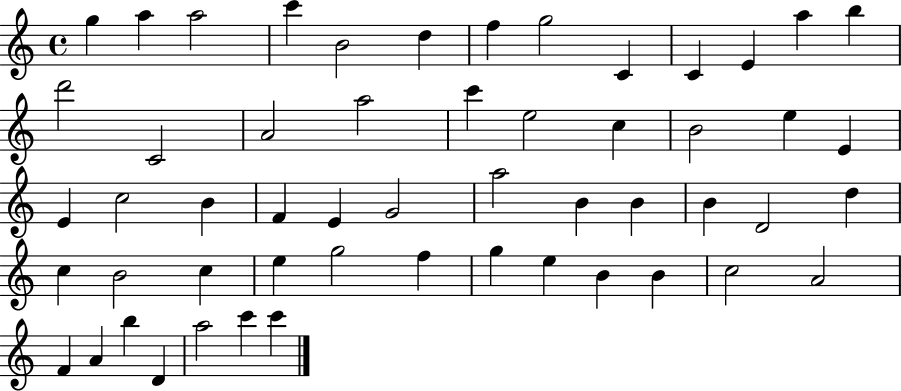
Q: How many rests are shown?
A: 0